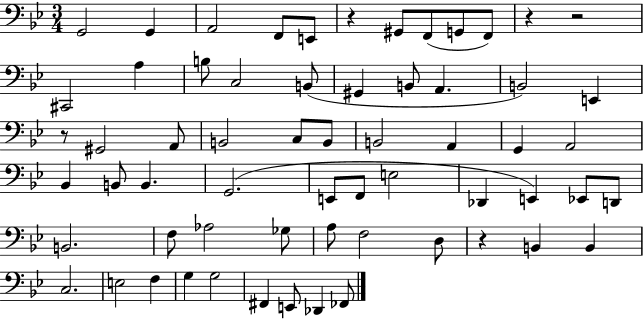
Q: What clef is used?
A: bass